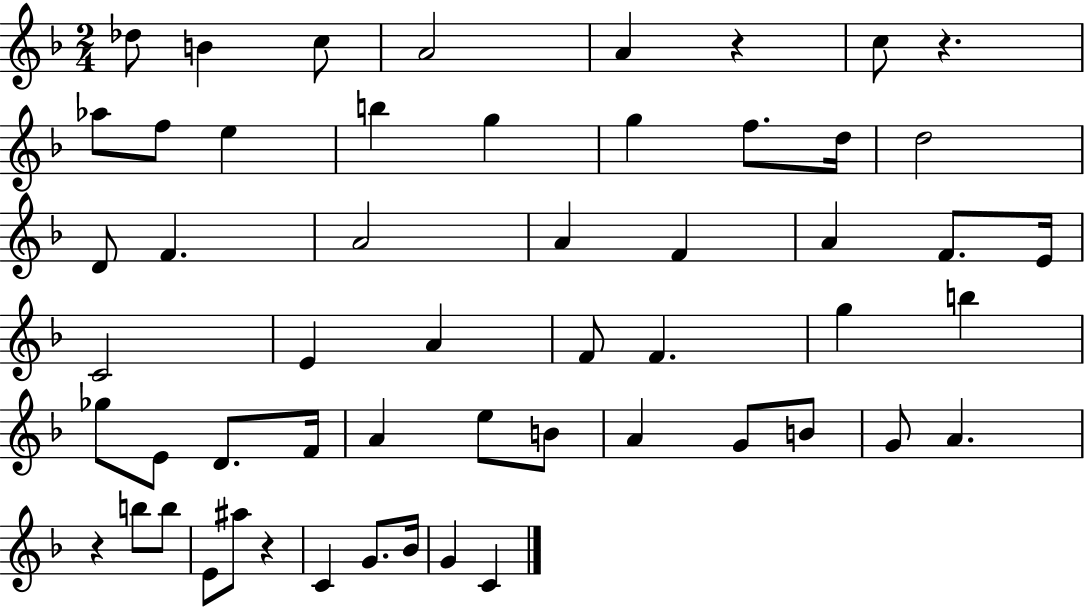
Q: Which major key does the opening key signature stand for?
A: F major